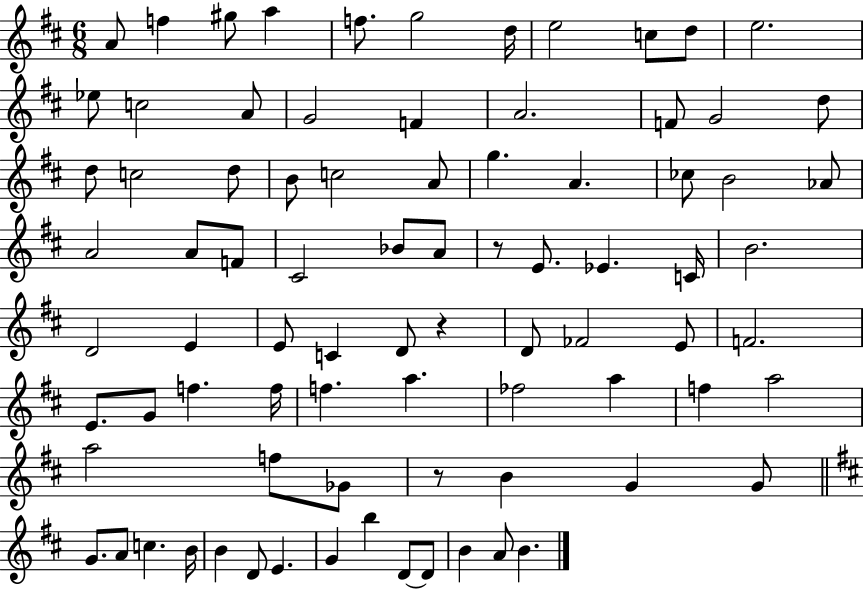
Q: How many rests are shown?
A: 3